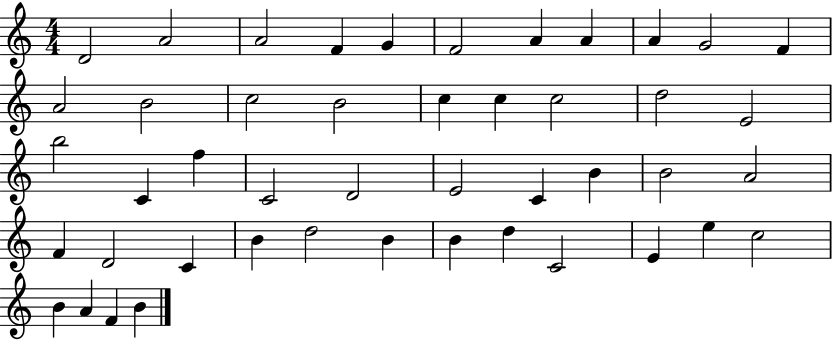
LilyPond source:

{
  \clef treble
  \numericTimeSignature
  \time 4/4
  \key c \major
  d'2 a'2 | a'2 f'4 g'4 | f'2 a'4 a'4 | a'4 g'2 f'4 | \break a'2 b'2 | c''2 b'2 | c''4 c''4 c''2 | d''2 e'2 | \break b''2 c'4 f''4 | c'2 d'2 | e'2 c'4 b'4 | b'2 a'2 | \break f'4 d'2 c'4 | b'4 d''2 b'4 | b'4 d''4 c'2 | e'4 e''4 c''2 | \break b'4 a'4 f'4 b'4 | \bar "|."
}